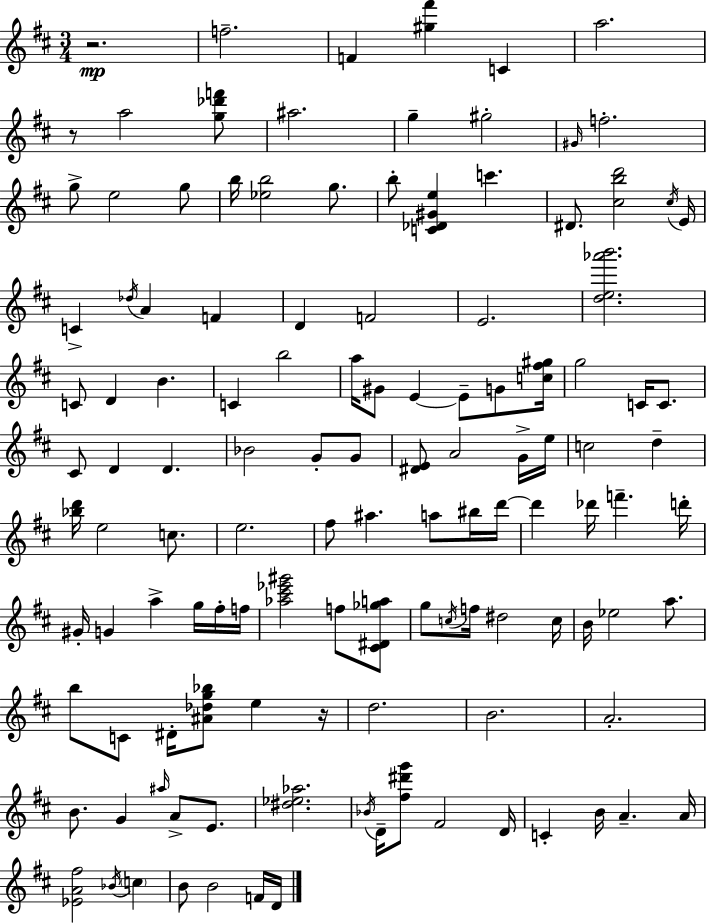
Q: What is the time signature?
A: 3/4